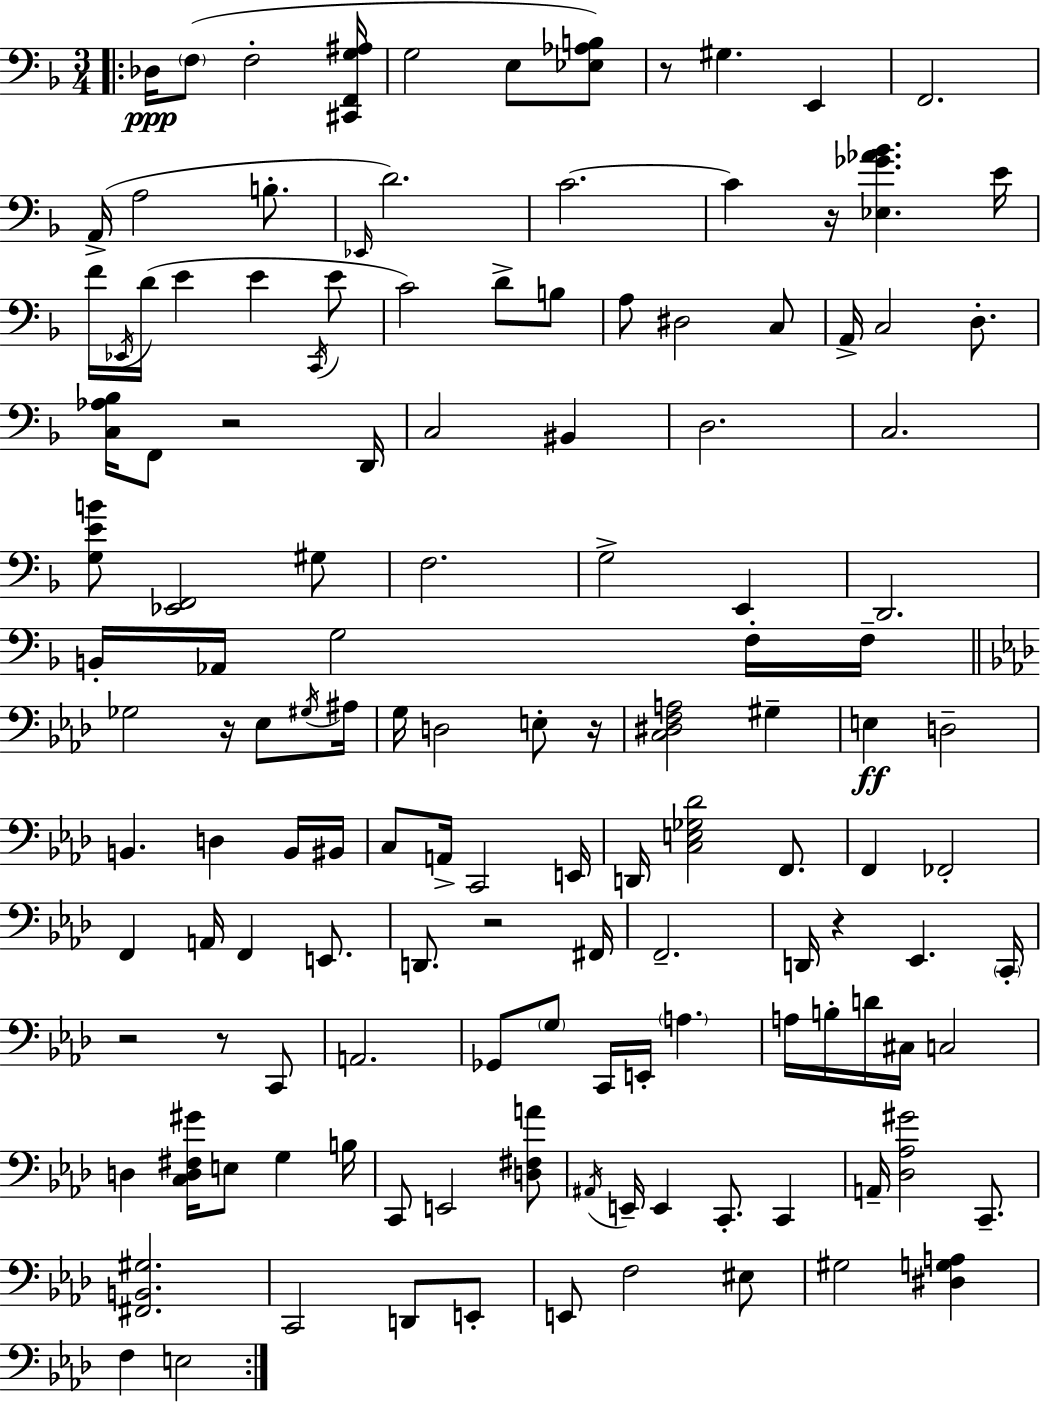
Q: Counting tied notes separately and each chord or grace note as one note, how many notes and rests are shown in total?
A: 136